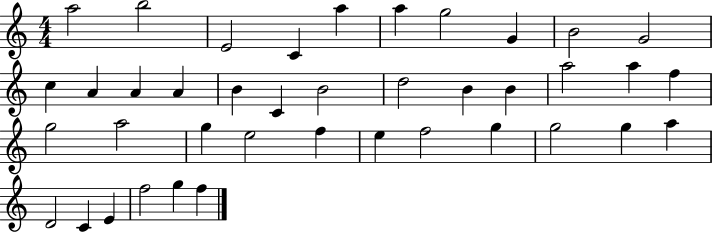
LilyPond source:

{
  \clef treble
  \numericTimeSignature
  \time 4/4
  \key c \major
  a''2 b''2 | e'2 c'4 a''4 | a''4 g''2 g'4 | b'2 g'2 | \break c''4 a'4 a'4 a'4 | b'4 c'4 b'2 | d''2 b'4 b'4 | a''2 a''4 f''4 | \break g''2 a''2 | g''4 e''2 f''4 | e''4 f''2 g''4 | g''2 g''4 a''4 | \break d'2 c'4 e'4 | f''2 g''4 f''4 | \bar "|."
}